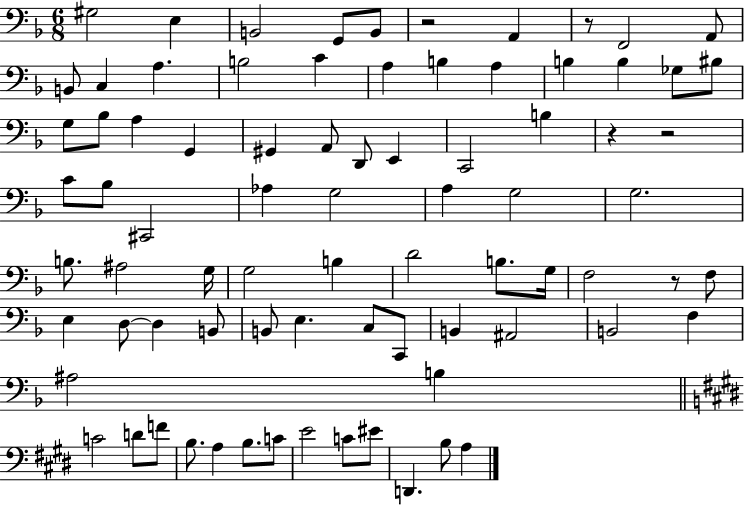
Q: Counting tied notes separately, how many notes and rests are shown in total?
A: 80